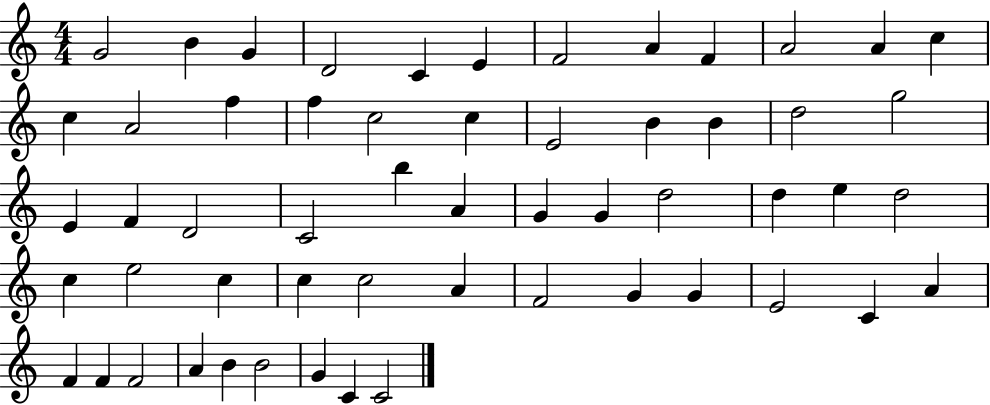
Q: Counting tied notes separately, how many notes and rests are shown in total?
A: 56